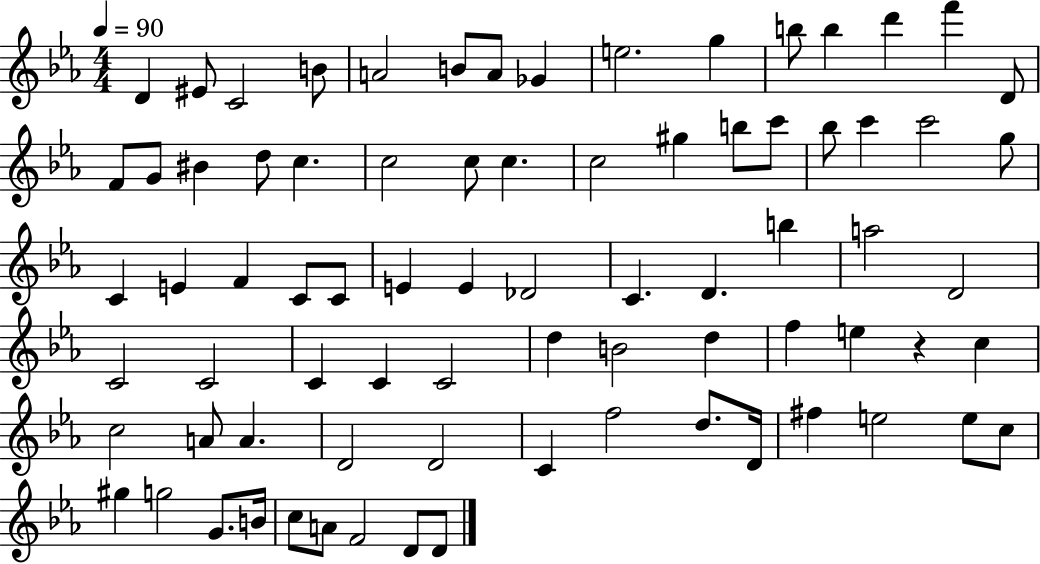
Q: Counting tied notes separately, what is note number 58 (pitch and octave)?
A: A4